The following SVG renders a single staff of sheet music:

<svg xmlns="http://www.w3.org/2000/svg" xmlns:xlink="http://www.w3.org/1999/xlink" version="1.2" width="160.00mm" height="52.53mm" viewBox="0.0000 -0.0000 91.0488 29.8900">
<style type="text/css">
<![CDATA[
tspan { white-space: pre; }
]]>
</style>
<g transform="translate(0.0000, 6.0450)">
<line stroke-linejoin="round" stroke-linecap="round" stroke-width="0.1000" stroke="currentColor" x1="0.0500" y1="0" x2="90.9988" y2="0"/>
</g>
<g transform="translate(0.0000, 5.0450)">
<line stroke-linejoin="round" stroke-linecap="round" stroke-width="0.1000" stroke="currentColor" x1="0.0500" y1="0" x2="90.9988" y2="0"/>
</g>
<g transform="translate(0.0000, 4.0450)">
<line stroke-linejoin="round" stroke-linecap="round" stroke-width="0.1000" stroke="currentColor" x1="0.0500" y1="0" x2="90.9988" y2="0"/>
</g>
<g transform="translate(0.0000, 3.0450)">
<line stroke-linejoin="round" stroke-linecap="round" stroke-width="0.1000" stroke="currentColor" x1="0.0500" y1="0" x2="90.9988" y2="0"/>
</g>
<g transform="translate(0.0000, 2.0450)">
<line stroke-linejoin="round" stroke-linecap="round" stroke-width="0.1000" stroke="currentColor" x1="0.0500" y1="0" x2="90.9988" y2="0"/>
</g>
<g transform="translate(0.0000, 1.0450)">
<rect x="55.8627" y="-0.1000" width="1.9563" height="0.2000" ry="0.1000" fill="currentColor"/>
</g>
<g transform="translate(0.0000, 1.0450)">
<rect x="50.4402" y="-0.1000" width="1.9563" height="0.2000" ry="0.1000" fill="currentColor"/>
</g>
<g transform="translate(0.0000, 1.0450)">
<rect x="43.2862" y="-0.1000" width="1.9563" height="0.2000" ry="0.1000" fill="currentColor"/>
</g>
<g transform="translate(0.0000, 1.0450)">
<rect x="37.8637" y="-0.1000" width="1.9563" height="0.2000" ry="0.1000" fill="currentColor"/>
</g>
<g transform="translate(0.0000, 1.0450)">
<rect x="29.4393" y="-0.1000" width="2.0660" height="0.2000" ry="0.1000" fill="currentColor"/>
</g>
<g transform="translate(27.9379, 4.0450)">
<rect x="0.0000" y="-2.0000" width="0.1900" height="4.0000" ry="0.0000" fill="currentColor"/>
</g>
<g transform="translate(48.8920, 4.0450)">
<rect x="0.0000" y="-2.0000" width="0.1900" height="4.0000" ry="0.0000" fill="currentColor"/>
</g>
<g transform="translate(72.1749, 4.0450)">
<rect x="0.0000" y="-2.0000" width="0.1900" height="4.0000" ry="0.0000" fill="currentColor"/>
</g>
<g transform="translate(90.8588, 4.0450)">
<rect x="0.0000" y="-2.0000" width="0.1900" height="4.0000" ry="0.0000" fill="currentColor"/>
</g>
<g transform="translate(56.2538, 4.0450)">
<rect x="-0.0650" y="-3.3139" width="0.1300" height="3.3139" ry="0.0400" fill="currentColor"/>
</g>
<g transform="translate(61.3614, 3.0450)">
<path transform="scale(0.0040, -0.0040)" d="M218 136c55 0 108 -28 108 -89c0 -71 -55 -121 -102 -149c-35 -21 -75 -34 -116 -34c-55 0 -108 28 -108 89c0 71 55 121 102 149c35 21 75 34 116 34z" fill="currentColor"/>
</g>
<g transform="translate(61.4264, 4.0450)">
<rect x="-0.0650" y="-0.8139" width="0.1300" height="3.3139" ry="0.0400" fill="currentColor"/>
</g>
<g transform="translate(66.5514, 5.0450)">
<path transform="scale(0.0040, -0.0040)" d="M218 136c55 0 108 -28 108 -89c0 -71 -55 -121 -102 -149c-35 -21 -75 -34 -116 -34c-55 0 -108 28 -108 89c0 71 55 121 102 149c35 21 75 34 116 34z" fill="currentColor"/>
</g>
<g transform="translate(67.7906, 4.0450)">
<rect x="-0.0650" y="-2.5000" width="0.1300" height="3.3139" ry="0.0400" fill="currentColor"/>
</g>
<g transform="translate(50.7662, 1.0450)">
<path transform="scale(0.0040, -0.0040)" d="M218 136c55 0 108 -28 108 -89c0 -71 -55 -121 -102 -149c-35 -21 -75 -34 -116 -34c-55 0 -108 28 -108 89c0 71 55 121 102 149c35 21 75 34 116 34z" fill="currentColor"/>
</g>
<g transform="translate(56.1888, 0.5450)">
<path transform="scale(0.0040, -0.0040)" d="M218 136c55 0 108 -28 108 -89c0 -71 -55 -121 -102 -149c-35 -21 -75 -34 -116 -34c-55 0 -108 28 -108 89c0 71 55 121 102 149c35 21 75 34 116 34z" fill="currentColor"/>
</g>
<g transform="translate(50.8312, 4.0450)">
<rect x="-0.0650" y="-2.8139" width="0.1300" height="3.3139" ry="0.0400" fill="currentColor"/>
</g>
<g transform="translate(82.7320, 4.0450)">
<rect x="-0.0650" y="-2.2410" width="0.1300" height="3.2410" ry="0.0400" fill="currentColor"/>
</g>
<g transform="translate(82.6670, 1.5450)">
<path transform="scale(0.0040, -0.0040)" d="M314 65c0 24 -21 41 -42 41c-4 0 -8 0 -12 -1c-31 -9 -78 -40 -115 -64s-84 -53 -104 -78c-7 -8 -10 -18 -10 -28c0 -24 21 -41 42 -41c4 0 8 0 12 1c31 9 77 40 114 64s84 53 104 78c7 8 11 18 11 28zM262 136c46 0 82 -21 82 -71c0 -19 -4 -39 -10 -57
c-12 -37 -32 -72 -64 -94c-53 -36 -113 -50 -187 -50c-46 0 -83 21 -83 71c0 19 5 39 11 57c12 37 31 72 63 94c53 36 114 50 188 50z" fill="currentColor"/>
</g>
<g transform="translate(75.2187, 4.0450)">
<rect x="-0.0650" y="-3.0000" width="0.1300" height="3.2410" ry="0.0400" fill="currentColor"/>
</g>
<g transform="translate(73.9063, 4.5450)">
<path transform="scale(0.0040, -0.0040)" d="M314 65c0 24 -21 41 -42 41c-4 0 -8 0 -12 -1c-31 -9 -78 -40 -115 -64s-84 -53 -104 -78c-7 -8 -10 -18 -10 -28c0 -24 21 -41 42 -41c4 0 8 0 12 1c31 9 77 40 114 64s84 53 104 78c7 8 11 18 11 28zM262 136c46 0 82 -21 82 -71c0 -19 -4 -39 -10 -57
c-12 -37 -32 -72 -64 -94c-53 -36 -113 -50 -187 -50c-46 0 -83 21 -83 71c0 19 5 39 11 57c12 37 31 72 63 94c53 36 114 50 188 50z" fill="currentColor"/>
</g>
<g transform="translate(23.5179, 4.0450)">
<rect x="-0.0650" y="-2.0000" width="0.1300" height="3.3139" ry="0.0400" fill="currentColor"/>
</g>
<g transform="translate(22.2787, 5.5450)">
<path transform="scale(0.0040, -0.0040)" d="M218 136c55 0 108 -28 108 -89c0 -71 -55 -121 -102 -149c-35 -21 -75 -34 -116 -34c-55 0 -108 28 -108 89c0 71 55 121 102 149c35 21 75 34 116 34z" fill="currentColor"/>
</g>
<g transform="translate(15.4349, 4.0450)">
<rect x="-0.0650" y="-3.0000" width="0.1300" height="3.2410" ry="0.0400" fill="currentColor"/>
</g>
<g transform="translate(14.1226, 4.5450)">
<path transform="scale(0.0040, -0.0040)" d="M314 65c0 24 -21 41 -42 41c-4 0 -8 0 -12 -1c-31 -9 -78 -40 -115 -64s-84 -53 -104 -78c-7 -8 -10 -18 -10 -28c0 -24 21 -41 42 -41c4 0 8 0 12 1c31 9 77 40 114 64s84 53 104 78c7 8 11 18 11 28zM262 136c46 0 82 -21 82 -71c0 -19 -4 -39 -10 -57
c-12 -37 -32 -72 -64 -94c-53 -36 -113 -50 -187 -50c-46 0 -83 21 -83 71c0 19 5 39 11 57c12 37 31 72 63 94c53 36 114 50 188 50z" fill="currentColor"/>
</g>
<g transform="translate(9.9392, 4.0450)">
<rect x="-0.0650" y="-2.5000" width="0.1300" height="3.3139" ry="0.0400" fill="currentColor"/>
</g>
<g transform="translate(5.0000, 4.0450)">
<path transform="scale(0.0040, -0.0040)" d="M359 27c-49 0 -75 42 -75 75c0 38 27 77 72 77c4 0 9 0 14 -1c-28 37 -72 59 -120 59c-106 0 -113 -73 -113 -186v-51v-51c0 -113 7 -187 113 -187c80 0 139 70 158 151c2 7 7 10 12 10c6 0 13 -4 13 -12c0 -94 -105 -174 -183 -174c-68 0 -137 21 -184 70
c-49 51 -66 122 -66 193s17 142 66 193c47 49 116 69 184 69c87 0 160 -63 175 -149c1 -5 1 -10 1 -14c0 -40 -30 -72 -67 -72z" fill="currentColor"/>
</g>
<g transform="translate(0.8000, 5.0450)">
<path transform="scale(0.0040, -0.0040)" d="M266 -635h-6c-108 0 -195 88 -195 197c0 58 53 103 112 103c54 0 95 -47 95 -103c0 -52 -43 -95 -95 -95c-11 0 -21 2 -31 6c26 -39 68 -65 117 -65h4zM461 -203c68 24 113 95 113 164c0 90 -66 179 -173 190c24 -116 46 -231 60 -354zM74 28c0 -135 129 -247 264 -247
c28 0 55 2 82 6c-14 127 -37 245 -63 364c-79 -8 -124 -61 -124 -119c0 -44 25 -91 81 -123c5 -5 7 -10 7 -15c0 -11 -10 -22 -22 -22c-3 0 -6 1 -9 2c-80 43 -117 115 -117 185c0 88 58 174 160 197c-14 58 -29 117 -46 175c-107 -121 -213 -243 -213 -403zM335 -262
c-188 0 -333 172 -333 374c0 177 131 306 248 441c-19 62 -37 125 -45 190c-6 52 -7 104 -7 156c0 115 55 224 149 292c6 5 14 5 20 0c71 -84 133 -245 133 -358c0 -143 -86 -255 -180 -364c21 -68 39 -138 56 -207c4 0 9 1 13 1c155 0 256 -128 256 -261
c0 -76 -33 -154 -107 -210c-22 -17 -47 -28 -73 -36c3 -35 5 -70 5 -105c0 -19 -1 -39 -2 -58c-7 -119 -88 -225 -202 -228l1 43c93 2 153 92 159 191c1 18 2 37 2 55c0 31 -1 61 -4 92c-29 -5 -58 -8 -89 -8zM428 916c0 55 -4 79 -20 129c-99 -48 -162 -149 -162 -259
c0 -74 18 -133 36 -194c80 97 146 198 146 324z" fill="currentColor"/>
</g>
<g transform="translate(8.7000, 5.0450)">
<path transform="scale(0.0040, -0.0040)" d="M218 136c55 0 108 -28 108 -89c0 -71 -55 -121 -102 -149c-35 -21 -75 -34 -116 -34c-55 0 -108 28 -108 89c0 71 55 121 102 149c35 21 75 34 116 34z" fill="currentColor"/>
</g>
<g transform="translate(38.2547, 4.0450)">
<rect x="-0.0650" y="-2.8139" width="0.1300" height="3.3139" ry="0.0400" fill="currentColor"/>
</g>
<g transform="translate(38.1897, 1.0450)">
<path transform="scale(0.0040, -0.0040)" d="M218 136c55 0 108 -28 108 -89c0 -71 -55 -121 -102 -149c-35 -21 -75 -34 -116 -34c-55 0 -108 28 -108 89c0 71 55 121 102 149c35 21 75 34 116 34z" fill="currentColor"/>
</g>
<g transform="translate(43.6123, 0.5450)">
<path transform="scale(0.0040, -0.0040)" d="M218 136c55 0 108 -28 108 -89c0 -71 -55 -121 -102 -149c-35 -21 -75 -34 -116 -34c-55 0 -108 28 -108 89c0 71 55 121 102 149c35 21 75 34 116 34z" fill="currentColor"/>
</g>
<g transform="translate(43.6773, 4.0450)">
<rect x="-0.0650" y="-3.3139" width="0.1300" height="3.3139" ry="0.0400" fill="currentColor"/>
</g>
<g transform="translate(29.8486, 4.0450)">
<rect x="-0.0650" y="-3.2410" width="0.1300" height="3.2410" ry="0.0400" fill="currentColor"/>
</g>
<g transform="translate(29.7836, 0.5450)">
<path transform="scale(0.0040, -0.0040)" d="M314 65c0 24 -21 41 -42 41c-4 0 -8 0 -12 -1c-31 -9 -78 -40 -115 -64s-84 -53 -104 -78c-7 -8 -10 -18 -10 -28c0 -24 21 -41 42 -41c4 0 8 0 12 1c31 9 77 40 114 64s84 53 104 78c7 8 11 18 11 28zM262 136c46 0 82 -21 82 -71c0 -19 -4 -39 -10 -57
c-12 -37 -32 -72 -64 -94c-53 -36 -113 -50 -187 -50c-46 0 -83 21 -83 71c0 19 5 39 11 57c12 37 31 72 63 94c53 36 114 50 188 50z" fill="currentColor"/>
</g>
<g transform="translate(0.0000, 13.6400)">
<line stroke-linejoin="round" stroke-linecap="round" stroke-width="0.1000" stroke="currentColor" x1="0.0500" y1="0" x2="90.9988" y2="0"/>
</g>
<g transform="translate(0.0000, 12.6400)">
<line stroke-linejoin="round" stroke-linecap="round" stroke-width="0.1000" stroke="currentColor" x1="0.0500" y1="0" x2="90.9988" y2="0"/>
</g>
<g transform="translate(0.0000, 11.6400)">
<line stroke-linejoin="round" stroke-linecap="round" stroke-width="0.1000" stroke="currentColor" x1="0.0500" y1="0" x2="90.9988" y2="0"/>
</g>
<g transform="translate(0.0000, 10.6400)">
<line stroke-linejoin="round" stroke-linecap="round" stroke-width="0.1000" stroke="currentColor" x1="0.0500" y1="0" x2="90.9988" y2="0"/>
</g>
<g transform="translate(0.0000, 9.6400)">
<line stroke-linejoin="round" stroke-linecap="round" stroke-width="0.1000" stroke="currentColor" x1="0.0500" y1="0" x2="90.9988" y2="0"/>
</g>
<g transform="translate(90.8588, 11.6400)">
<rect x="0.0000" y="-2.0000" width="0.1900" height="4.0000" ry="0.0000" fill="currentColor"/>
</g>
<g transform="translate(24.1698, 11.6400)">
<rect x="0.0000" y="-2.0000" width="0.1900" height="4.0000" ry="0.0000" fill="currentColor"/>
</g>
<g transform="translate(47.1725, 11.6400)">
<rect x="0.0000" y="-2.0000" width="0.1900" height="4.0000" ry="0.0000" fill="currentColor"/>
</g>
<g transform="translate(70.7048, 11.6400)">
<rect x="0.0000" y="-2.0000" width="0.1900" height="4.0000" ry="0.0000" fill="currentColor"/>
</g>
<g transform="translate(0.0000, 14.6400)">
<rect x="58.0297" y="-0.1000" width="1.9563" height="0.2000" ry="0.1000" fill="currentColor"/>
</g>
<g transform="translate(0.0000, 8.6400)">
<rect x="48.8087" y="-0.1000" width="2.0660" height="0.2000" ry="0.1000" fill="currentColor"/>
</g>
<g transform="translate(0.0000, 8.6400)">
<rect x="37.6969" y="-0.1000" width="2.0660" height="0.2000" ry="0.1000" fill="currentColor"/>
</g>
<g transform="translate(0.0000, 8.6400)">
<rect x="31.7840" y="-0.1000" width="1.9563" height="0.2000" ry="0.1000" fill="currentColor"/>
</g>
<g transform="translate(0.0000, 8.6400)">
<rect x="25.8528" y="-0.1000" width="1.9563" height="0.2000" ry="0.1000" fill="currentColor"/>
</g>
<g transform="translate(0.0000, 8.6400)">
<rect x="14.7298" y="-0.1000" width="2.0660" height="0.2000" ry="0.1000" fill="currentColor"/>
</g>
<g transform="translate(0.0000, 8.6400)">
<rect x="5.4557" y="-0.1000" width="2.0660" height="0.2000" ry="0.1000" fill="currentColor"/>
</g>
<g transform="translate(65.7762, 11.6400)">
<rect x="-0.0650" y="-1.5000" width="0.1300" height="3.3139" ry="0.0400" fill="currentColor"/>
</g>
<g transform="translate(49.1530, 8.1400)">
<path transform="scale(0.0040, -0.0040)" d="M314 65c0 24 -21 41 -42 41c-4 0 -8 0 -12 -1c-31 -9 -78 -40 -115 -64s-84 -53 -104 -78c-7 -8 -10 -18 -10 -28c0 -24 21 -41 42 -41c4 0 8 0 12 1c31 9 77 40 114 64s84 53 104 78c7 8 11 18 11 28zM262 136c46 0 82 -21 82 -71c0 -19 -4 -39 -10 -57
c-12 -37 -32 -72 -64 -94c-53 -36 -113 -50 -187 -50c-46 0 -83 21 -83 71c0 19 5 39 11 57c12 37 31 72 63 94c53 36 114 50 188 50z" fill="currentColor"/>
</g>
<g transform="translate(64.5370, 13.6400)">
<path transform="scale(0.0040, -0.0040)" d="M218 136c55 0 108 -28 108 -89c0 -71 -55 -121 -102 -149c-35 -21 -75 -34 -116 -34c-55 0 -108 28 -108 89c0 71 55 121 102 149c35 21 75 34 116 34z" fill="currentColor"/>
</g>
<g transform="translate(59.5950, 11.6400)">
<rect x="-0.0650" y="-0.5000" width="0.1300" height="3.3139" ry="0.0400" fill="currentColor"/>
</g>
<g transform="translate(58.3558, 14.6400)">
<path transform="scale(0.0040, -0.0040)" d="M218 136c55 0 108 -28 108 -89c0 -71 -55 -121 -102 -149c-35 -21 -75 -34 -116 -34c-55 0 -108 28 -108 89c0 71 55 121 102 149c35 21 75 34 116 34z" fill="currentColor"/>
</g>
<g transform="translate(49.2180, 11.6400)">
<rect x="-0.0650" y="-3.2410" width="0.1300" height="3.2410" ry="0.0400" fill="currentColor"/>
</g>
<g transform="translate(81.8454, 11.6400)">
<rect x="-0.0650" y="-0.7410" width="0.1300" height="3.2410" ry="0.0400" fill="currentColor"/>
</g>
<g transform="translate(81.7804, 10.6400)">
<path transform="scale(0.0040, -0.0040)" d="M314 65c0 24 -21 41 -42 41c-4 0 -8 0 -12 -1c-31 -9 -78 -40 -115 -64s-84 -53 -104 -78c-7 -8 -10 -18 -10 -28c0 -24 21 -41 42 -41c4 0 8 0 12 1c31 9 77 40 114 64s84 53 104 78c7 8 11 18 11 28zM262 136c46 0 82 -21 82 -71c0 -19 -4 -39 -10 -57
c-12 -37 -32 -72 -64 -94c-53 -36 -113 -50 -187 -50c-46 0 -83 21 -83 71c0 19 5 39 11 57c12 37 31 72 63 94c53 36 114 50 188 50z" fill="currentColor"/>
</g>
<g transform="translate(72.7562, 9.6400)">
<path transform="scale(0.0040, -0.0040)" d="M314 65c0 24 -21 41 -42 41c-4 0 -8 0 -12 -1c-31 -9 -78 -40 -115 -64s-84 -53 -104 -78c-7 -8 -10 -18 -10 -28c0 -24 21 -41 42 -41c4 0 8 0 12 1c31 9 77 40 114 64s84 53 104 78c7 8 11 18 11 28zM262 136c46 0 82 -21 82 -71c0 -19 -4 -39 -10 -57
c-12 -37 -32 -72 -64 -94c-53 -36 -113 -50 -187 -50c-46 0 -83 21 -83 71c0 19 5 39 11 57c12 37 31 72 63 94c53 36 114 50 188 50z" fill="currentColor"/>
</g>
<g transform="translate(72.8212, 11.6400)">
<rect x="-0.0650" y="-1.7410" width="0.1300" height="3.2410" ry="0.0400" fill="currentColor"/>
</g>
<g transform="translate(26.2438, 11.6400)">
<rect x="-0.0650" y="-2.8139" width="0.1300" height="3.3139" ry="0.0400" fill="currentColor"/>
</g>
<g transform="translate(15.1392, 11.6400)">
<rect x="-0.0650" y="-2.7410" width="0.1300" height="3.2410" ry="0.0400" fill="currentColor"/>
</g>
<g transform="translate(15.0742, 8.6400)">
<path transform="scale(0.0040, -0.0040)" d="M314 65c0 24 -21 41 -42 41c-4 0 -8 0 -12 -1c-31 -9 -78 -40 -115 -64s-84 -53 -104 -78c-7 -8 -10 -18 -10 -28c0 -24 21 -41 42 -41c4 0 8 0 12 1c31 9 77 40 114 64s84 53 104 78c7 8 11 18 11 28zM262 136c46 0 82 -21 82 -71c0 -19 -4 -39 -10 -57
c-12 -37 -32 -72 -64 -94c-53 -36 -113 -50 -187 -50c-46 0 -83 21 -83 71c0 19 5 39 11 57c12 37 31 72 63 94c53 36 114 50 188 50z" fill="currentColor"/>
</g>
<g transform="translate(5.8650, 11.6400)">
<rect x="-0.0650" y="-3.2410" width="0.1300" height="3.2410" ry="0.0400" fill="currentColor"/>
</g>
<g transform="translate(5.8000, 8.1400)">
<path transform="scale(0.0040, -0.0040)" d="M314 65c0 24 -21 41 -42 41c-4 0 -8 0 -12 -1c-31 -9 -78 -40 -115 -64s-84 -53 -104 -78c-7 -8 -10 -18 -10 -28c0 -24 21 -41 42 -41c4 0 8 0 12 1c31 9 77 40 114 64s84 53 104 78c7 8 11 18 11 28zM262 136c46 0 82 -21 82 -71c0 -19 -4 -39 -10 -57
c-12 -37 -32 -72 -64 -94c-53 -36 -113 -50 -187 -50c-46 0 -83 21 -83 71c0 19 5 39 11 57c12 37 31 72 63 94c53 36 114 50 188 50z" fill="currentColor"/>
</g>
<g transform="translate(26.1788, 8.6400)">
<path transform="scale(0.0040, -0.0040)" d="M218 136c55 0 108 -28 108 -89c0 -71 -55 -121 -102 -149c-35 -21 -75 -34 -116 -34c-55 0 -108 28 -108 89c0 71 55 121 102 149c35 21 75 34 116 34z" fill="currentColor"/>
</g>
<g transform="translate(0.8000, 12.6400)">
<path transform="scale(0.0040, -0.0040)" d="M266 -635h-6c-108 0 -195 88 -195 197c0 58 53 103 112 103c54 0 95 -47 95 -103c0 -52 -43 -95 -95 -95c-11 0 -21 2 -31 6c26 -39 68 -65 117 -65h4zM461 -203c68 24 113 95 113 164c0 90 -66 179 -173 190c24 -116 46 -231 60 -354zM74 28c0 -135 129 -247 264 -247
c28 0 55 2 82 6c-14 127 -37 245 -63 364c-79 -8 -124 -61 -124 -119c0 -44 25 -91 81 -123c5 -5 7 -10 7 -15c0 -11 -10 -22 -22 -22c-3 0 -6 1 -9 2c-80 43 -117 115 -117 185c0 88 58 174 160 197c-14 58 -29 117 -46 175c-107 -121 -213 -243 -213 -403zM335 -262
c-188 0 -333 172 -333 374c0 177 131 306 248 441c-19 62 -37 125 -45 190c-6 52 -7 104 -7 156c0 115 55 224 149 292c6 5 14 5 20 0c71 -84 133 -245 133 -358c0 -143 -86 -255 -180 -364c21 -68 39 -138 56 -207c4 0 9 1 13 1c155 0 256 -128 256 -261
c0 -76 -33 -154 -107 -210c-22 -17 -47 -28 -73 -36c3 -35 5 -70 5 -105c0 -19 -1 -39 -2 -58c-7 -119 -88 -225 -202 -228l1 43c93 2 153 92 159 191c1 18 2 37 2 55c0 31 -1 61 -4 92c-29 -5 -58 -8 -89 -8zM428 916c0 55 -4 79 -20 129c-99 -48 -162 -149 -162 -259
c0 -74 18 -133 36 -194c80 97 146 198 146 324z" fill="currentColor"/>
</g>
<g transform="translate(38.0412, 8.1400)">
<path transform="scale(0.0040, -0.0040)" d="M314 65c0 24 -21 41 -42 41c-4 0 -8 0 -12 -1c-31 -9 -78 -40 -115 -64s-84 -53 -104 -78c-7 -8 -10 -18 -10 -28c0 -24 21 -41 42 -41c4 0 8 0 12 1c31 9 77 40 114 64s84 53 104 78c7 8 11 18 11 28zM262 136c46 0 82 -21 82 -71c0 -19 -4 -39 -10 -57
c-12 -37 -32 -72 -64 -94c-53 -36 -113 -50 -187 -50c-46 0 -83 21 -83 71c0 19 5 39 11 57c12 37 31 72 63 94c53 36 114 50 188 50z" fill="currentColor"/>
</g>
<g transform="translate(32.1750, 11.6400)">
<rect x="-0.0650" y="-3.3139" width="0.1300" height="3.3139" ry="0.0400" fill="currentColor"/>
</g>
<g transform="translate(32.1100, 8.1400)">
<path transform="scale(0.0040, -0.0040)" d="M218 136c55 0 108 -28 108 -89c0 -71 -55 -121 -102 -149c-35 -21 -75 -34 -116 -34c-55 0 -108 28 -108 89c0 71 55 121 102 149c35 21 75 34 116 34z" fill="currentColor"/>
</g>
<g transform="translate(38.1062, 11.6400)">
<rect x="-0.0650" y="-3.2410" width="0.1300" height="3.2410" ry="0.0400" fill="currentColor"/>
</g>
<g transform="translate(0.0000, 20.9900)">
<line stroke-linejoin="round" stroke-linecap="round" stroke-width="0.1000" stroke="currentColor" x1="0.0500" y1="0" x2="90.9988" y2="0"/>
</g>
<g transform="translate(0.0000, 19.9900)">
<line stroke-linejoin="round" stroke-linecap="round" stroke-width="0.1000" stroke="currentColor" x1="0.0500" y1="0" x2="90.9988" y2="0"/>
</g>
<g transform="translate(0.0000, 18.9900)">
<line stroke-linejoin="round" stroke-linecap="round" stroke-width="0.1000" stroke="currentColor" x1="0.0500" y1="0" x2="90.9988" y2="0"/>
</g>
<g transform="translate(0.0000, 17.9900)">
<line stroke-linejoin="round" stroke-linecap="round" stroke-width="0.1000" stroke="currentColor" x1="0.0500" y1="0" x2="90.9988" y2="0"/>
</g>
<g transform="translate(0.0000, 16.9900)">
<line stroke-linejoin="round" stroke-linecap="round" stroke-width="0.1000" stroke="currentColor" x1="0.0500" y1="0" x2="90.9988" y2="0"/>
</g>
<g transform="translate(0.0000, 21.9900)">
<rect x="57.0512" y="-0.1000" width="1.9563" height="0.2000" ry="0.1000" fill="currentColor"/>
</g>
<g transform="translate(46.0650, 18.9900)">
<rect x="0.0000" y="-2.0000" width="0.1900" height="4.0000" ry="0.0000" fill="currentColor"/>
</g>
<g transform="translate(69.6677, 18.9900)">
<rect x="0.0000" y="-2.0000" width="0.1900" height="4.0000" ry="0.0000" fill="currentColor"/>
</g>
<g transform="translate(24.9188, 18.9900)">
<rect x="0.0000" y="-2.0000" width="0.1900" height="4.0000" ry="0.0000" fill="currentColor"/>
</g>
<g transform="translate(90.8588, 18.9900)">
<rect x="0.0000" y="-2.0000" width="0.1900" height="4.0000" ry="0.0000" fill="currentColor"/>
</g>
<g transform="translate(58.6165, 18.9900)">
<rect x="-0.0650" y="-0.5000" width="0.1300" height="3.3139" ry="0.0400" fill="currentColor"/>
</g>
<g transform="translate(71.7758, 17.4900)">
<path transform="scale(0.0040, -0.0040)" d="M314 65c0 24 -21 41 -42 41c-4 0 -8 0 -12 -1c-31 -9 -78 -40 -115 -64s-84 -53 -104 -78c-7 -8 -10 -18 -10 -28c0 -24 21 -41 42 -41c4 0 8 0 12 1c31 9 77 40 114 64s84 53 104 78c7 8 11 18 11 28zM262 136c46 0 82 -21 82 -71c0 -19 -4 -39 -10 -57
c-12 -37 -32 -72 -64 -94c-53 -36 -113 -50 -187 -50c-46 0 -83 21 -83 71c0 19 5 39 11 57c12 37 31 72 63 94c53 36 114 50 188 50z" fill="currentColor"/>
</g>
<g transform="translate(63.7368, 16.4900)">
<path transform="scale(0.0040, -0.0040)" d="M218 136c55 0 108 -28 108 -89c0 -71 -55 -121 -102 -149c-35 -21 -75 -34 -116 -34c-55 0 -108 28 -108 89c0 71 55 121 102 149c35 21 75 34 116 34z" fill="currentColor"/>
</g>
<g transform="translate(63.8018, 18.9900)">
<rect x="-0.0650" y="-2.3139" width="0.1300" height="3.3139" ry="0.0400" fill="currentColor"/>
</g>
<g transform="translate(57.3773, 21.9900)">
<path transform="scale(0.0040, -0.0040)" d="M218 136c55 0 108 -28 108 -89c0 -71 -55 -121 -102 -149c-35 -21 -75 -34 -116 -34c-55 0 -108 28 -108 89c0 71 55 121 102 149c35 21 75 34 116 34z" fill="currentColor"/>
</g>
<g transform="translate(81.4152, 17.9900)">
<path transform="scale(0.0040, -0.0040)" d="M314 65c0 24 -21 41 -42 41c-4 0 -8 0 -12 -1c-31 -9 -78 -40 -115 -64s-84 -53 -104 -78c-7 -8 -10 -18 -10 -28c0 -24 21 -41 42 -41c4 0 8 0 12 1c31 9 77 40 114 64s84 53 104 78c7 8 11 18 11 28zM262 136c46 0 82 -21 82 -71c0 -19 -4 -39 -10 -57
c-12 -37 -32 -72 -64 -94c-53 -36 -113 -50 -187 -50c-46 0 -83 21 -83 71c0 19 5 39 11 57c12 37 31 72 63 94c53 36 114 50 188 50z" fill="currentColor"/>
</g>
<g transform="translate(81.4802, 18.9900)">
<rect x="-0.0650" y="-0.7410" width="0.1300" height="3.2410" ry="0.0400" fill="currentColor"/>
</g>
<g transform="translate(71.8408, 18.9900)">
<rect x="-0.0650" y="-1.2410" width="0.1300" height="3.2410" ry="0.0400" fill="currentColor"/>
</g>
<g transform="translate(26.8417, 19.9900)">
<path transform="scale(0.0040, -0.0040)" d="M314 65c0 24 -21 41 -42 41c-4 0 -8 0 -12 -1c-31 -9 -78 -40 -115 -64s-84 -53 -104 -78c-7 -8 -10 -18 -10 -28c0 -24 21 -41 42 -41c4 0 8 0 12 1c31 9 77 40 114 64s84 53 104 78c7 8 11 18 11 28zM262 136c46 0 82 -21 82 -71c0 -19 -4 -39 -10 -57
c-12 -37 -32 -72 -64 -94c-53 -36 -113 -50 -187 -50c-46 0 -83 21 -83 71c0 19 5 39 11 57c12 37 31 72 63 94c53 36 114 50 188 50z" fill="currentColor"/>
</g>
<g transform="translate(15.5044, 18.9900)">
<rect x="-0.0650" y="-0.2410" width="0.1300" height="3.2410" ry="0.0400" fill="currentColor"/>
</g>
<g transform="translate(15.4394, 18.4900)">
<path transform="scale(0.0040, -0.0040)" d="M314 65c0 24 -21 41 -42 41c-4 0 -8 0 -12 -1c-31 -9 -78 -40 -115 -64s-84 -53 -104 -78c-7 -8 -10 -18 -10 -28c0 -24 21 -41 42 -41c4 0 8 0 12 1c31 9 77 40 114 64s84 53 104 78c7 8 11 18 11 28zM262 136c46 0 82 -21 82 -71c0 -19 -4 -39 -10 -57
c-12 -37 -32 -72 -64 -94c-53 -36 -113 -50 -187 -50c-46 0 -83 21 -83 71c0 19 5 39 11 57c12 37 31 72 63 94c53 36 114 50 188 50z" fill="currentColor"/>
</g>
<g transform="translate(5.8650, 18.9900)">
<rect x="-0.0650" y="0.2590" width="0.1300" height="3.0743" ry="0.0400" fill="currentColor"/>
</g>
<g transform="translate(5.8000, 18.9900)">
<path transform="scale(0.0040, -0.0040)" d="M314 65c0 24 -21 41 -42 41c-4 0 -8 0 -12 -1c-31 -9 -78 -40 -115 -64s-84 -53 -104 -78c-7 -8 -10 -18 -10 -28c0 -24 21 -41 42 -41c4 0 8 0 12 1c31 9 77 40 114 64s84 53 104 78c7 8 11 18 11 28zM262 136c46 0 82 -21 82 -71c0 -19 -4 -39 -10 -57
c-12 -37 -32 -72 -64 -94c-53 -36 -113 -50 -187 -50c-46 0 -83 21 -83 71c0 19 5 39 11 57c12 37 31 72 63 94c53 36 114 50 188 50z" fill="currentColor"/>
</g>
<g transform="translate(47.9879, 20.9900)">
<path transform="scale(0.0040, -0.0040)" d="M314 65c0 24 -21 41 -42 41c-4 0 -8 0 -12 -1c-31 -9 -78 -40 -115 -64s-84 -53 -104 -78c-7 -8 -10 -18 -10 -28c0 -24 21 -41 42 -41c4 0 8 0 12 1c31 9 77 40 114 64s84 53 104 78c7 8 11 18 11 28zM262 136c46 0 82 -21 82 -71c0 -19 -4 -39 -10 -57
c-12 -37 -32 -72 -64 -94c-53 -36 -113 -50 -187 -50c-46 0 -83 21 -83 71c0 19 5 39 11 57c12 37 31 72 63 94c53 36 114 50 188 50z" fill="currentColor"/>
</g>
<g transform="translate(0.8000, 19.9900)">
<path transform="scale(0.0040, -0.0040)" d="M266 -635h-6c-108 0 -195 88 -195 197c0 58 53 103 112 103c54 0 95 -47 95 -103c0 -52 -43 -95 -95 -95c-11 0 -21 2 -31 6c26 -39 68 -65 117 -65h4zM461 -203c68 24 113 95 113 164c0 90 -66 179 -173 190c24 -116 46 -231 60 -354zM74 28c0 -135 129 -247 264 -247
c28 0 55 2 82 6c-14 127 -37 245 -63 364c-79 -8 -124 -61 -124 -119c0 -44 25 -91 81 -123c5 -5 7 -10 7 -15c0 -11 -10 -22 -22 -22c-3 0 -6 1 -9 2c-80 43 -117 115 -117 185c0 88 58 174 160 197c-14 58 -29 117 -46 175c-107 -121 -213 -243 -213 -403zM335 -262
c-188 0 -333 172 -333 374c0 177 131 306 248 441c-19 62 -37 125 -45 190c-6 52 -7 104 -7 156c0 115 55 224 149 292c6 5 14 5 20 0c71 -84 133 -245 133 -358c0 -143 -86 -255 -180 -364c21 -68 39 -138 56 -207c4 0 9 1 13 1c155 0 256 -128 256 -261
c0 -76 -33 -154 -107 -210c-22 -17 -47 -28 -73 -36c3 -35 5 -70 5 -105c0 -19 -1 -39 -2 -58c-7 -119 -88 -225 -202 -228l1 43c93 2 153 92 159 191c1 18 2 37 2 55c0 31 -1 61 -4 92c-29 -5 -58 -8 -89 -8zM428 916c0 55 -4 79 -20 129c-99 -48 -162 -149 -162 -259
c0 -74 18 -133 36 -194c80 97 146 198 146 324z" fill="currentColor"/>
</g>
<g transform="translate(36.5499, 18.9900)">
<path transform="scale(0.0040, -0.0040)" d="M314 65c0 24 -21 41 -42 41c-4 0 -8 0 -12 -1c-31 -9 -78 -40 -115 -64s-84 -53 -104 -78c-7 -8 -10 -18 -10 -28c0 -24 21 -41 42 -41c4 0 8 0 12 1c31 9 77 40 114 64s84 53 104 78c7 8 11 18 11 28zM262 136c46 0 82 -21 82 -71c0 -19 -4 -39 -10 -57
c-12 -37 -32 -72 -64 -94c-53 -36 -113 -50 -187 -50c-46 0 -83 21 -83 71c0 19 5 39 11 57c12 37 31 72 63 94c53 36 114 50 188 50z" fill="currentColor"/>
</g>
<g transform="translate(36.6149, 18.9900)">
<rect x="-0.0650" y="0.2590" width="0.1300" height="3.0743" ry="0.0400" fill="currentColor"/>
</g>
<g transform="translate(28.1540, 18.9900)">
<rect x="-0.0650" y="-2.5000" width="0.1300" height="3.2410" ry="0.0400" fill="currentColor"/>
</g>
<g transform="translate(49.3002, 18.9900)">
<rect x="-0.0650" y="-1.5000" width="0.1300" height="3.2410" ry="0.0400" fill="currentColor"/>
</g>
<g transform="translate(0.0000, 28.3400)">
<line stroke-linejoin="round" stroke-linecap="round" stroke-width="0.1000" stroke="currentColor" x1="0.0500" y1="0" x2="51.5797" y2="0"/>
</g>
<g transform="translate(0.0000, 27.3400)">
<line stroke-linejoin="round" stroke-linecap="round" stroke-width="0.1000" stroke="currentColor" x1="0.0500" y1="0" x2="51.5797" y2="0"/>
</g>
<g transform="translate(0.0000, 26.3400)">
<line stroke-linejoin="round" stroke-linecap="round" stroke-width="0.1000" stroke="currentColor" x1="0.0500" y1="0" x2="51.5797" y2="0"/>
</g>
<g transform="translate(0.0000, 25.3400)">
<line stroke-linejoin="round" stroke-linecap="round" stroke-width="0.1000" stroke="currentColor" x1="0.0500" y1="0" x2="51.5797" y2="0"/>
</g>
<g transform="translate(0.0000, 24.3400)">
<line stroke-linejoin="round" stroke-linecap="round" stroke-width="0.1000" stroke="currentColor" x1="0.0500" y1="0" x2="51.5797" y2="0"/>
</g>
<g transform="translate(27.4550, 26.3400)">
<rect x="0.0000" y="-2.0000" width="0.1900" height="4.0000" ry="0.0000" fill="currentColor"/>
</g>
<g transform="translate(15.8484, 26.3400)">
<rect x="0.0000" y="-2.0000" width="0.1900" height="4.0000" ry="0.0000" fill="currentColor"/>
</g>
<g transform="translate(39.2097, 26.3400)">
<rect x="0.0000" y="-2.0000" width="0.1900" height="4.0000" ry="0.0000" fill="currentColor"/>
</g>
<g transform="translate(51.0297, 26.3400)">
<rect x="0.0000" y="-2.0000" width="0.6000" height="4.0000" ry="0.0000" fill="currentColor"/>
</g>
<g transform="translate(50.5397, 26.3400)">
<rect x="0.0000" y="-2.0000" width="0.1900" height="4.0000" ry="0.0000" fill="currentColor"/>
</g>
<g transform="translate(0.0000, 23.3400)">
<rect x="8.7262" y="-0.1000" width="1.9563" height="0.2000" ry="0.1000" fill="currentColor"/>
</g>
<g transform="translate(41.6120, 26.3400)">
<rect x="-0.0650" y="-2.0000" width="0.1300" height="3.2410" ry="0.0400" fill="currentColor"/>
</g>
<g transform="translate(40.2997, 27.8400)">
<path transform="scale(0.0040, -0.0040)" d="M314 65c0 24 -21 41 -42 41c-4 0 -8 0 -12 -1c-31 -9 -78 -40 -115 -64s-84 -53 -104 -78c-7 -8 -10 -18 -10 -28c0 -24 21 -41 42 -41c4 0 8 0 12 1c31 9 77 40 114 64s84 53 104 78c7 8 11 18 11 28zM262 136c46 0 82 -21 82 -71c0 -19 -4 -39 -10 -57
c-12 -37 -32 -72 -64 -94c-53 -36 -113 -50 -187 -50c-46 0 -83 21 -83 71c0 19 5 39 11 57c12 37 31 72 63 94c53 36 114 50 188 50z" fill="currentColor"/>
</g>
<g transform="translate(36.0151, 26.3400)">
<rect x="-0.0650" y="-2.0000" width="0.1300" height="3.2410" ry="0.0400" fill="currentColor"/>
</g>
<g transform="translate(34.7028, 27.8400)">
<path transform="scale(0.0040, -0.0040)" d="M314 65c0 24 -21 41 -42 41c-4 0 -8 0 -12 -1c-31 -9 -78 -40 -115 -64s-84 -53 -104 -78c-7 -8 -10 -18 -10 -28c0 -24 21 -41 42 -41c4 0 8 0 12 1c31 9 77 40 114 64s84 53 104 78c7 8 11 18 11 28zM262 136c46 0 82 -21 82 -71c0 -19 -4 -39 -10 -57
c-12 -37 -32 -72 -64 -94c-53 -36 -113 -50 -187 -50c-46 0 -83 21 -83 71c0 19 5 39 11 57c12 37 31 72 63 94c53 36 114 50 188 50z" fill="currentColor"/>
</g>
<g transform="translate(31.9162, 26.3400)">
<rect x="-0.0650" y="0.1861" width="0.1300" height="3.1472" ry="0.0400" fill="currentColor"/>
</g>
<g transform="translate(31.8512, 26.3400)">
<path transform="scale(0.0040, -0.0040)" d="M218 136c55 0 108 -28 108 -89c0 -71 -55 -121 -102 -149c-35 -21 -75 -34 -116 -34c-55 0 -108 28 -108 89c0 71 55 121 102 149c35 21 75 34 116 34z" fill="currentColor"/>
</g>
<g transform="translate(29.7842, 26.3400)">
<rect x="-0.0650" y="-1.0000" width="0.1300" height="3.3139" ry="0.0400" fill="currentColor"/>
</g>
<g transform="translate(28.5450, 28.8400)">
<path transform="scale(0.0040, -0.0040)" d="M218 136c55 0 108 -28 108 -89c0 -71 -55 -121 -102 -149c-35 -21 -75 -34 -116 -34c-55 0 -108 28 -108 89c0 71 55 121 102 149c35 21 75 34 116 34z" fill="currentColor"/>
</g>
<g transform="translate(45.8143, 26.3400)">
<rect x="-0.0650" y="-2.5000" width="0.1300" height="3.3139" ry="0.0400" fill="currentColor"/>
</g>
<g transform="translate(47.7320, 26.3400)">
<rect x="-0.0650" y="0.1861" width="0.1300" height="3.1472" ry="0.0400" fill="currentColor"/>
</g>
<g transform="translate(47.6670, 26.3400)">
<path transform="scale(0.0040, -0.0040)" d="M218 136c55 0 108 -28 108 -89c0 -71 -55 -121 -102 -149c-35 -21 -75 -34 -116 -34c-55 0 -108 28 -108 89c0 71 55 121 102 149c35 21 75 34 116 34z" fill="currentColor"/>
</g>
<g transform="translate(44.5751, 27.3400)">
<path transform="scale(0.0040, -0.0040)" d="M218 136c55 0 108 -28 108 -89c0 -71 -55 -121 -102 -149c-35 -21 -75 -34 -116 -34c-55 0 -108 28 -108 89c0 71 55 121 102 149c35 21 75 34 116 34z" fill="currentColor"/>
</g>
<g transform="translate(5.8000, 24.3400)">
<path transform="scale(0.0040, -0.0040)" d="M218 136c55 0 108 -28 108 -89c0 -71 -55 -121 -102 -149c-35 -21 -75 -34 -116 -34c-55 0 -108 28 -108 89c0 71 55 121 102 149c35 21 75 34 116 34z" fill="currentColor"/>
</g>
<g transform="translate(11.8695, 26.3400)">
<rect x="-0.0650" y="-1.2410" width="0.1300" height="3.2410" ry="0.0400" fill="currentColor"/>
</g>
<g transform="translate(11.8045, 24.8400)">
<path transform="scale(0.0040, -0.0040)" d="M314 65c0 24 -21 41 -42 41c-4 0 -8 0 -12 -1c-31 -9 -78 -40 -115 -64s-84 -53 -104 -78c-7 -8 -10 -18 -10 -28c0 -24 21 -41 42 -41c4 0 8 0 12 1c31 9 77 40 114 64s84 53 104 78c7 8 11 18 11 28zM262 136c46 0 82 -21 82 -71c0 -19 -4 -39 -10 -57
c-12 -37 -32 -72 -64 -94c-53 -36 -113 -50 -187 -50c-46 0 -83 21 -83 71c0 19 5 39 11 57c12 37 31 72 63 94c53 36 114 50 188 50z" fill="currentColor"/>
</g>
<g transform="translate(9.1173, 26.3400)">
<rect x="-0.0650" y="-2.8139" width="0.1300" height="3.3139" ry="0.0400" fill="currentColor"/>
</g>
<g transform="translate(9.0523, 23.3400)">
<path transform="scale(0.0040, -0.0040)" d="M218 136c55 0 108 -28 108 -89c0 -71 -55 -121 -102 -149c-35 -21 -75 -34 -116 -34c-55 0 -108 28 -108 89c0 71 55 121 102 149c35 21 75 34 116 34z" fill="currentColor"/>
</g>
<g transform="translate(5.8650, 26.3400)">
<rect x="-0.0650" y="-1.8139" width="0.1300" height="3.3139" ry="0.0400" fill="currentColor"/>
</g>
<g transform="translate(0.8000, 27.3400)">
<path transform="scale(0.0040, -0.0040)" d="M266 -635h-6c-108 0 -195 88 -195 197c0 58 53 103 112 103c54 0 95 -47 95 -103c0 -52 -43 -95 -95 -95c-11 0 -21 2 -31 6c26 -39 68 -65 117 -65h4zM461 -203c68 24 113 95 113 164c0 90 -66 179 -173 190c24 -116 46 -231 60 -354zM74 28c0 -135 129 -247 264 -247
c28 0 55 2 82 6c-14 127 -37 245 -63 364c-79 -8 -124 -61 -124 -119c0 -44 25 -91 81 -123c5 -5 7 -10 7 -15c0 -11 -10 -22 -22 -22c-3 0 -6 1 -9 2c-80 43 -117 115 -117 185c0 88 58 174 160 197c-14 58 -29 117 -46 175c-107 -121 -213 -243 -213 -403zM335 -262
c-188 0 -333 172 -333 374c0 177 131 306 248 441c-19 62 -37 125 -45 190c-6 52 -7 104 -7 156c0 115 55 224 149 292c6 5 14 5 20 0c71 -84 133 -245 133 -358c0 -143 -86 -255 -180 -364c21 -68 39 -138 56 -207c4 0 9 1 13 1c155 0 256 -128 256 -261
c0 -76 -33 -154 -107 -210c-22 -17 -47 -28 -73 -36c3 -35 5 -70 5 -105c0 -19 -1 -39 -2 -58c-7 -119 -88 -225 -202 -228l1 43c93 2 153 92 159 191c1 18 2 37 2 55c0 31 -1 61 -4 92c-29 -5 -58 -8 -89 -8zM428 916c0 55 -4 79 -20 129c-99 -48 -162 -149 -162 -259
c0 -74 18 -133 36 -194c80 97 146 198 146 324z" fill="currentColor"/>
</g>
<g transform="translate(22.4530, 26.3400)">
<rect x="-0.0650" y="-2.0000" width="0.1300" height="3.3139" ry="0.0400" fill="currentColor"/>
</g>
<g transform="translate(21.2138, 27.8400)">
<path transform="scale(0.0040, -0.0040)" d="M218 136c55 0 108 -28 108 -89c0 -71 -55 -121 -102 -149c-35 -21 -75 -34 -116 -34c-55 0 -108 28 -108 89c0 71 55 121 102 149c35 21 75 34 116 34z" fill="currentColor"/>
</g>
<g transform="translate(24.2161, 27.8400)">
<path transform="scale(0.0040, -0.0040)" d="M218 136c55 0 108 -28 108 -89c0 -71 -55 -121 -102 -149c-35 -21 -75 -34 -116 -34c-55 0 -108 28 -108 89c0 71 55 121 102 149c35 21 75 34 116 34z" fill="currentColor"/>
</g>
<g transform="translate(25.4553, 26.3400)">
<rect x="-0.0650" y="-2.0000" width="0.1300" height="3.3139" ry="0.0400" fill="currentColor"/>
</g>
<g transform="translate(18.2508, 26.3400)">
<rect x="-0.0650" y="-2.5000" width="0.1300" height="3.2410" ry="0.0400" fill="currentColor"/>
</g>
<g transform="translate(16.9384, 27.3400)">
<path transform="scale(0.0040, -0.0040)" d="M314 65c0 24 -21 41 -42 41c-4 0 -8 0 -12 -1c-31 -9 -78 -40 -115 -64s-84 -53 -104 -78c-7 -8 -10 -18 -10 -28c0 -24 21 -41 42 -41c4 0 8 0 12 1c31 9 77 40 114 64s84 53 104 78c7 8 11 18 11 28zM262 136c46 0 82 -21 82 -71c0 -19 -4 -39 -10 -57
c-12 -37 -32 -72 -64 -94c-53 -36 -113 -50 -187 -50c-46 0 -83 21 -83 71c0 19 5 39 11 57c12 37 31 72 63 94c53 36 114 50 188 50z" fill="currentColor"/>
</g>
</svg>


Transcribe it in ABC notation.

X:1
T:
M:C
L:1/8
K:C
G2 A4 F2 | b4 a2 b2 | a2 b2 d2 G2 | A4 g4 |
b4 a4 | a2 b2 b4 | b4 C2 E2 | f4 d4 |
B4 c4 | G4 B4 | E4 C2 g2 | e4 d4 |
f2 a2 e4 | G4 F2 F2 | D2 B2 F4 | F4 G2 B2 |]